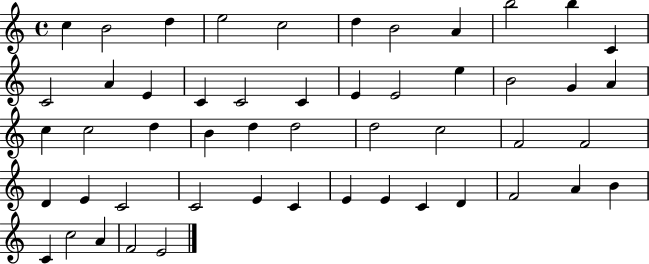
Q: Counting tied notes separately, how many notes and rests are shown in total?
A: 51